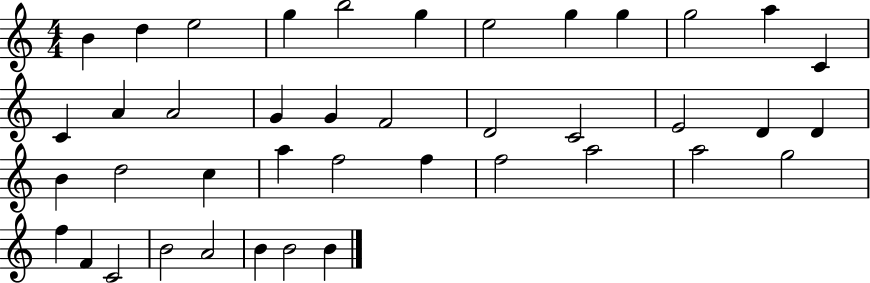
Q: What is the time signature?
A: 4/4